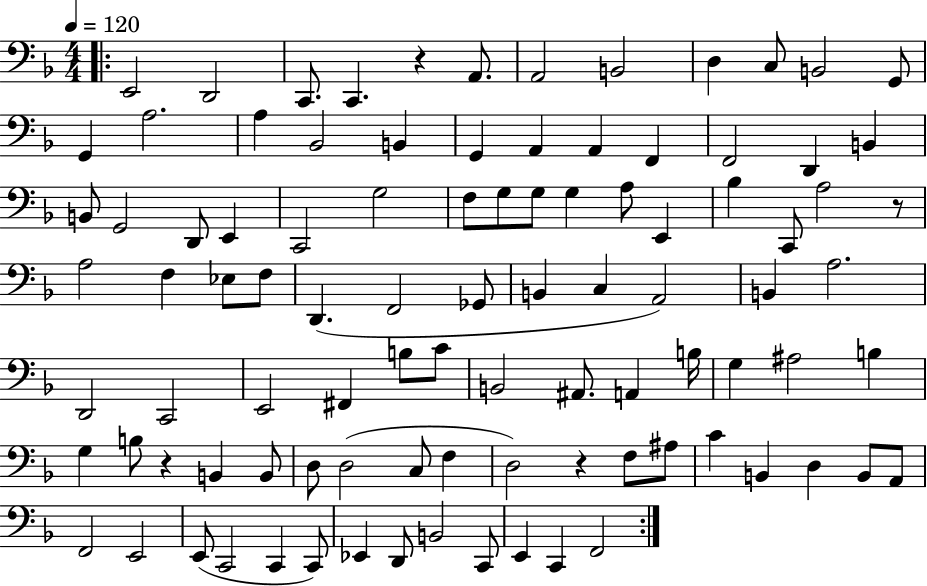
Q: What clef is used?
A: bass